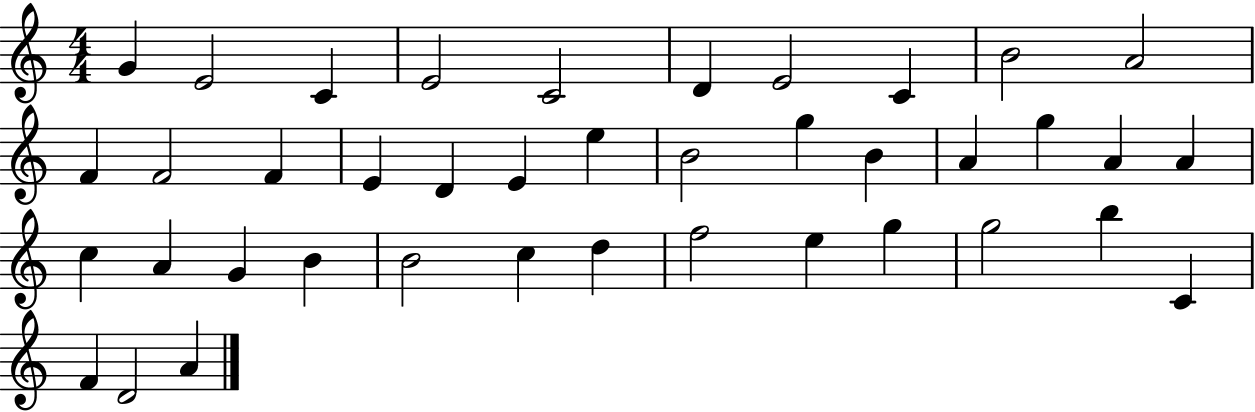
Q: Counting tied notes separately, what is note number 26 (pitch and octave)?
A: A4